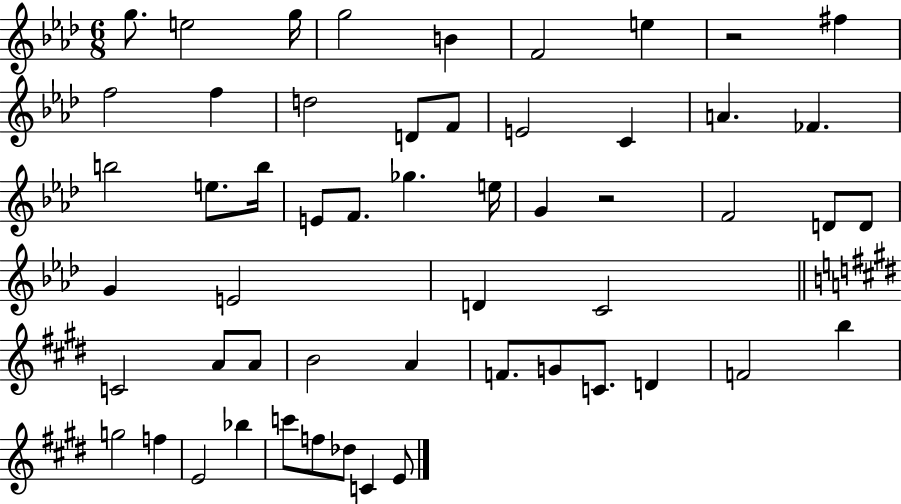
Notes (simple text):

G5/e. E5/h G5/s G5/h B4/q F4/h E5/q R/h F#5/q F5/h F5/q D5/h D4/e F4/e E4/h C4/q A4/q. Fb4/q. B5/h E5/e. B5/s E4/e F4/e. Gb5/q. E5/s G4/q R/h F4/h D4/e D4/e G4/q E4/h D4/q C4/h C4/h A4/e A4/e B4/h A4/q F4/e. G4/e C4/e. D4/q F4/h B5/q G5/h F5/q E4/h Bb5/q C6/e F5/e Db5/e C4/q E4/e